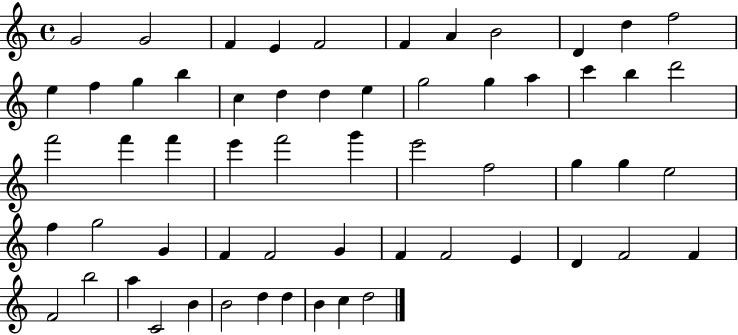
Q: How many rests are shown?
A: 0